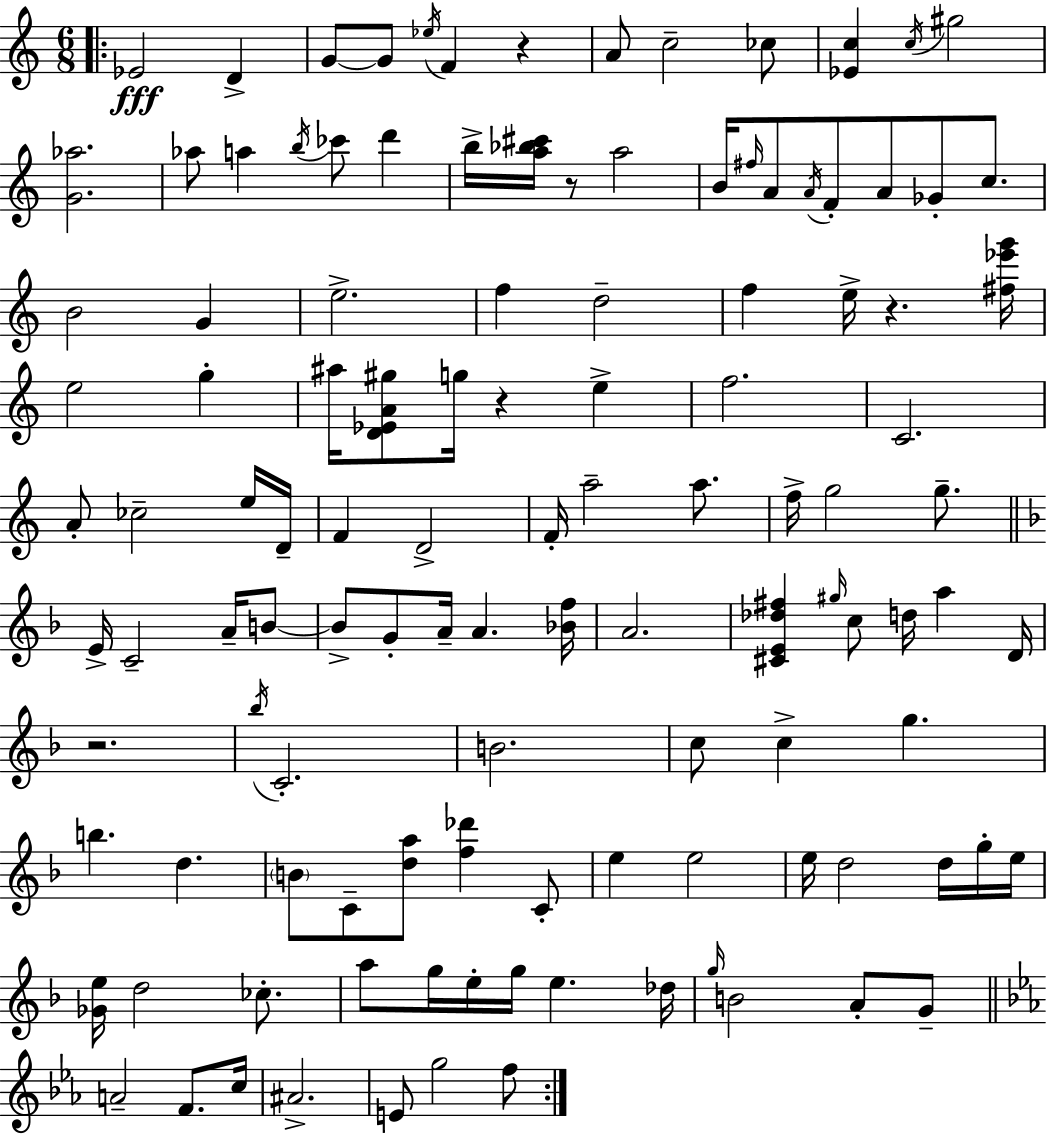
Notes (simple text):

Eb4/h D4/q G4/e G4/e {Eb5/s} F4/q R/q A4/e C5/h Cb5/e [Eb4,C5]/q {C5/s} G#5/h [G4,Ab5]/h. Ab5/e A5/q {B5/s} Cb6/e D6/q B5/s [A5,Bb5,C#6]/s R/e A5/h B4/s {F#5/s} A4/e {A4/s} F4/e A4/e Gb4/e C5/e. B4/h G4/q E5/h. F5/q D5/h F5/q E5/s R/q. [F#5,Eb6,G6]/s E5/h G5/q A#5/s [D4,Eb4,A4,G#5]/e G5/s R/q E5/q F5/h. C4/h. A4/e Cb5/h E5/s D4/s F4/q D4/h F4/s A5/h A5/e. F5/s G5/h G5/e. E4/s C4/h A4/s B4/e B4/e G4/e A4/s A4/q. [Bb4,F5]/s A4/h. [C#4,E4,Db5,F#5]/q {G#5/s} C5/e D5/s A5/q D4/s R/h. {Bb5/s} C4/h. B4/h. C5/e C5/q G5/q. B5/q. D5/q. B4/e C4/e [D5,A5]/e [F5,Db6]/q C4/e E5/q E5/h E5/s D5/h D5/s G5/s E5/s [Gb4,E5]/s D5/h Cb5/e. A5/e G5/s E5/s G5/s E5/q. Db5/s {G5/s} B4/h A4/e G4/e A4/h F4/e. C5/s A#4/h. E4/e G5/h F5/e